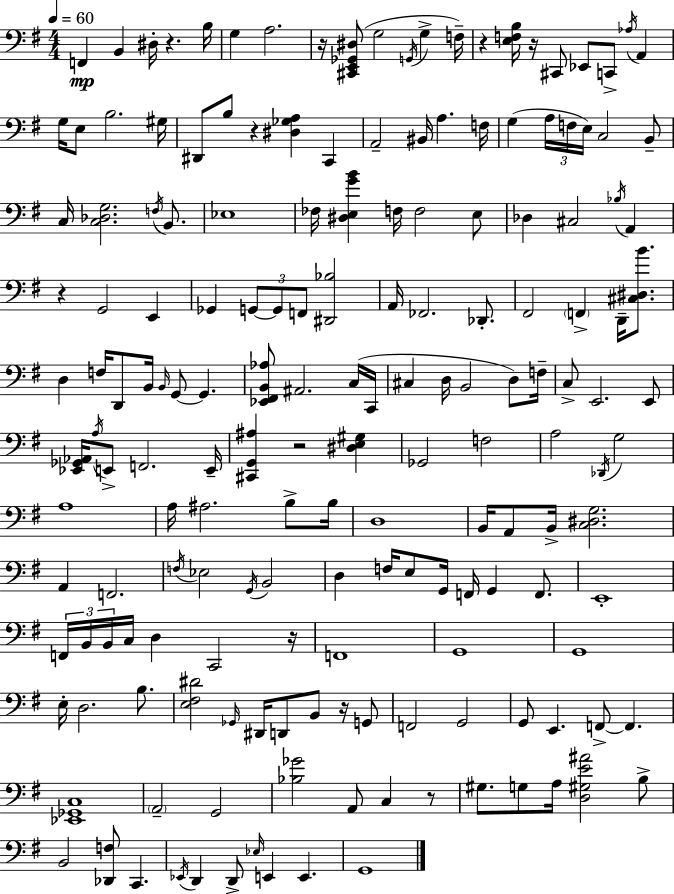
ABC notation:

X:1
T:
M:4/4
L:1/8
Q:1/4=60
K:G clef=bass
!mp!=F,,2 B,,2 .^D,/2 z3 B,/2 | G,2 A,6 | z/2 ([^C,,E,,_G,,^D,] =G,4 {/=G,,/2} !accent!=G,2 !tenuto!=F,/2) | z2 [E,=F,B,]/2 z/2 ^C,, _E,, !accent!=C,, {/_A,/2} =A,,2 |
G,/2 E, B,6 ^G,/2 | ^D,, B, z2 [^D,_G,A,]2 C,,2 | !tenuto!A,,4 ^B,,/2 A,3 =F,/2 | (G,2 (3A,/2 =F,/2 E,/2) C,4 !tenuto!B,, |
C,/2 [C,_D,G,]6 {/=F,/2} B,,3/2 | _E,8 | _F,/2 [^D,E,GB]2 =F,/2 =F,4 E, | _D,2 ^C,4 {/_B,/2} A,,2 |
z2 G,,4 E,,2 | _G,,2 (3=G,,- =G,, =F,, [^D,,_B,]4 | A,,/2 _F,,6 ._D,,3/2 | F,,4 !accent!=F,,2 !tenuto!D,,/2 [^C,^D,B]3/2 |
D,2 =F,/2 D,, B,,/2 {B,,/2} G,,- G,,3 | [_E,,F,,B,,_A,] ^A,,6 (C,/2 C,,/2 | ^C,2 D,/2 B,,4 D,) !tenuto!=F,/2 | !accent!C, E,,6 E,, |
[_E,,_G,,_A,,]/2 {/=A,/2} !accent!=E,, =F,,6 !tenuto!=E,,/2 | [^C,,G,,^A,]2 z4 [^D,E,^G,]2 | _G,,4 =F,4 | A,4 {/_D,,/2} G,4 |
A,8 | A,/2 ^A,6 !accent!B, B,/2 | D,8 | B,,/2 A,, !accent!B,,/2 [C,^D,G,]6 |
A,,2 =F,,6 | {/=F,/2} _E,4 {/G,,/2} B,,4 | D,2 =F,/2 E, G,,/2 =F,,/2 G,,2 =F,,3/2 | .E,,8 |
(3=F,,/2 B,,/2 B,,/2 C,/2 D,2 C,,4 z/2 | =F,,8 | G,,8 | G,,8 |
.E,/2 D,6 B,3/2 | [E,F,^D]4 {_G,,/2} ^D,,/2 =D,, B,, z/2 =G,, | =F,,4 G,,4 | G,, E,,3 !accent!=F,,- =F,,3 |
[_E,,_G,,C,]8 | !tenuto!A,,4 G,,4 | [_B,_G]4 A,, C,2 z | ^G,3/2 =G, A,/2 [D,^G,E^A]4 !accent!B, |
B,,4 [_D,,=F,] C,,3 | {/_E,,/2} D,,2 !accent!D,, {_E,/2} =E,,2 =E,,3 | G,,8 |]